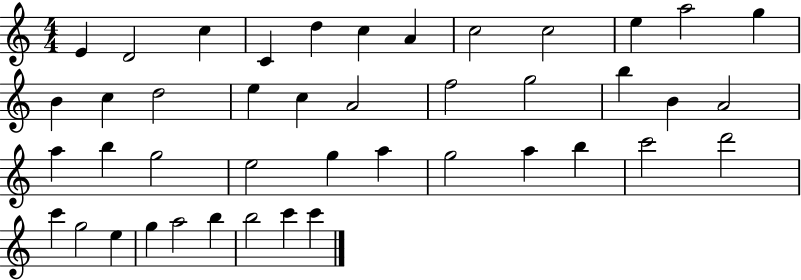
X:1
T:
M:4/4
L:1/8
K:C
E2 D4 c2 | C2 d2 c2 A2 | c4 c4 | e2 a4 g2 |
B2 c2 d4 | e2 c2 A4 | f4 g4 | b2 B2 A4 |
a2 b2 g4 | e4 g2 a2 | g4 a2 b2 | c'4 d'4 |
c'2 g4 e2 | g2 a4 b2 | b4 c'2 c'2 |]